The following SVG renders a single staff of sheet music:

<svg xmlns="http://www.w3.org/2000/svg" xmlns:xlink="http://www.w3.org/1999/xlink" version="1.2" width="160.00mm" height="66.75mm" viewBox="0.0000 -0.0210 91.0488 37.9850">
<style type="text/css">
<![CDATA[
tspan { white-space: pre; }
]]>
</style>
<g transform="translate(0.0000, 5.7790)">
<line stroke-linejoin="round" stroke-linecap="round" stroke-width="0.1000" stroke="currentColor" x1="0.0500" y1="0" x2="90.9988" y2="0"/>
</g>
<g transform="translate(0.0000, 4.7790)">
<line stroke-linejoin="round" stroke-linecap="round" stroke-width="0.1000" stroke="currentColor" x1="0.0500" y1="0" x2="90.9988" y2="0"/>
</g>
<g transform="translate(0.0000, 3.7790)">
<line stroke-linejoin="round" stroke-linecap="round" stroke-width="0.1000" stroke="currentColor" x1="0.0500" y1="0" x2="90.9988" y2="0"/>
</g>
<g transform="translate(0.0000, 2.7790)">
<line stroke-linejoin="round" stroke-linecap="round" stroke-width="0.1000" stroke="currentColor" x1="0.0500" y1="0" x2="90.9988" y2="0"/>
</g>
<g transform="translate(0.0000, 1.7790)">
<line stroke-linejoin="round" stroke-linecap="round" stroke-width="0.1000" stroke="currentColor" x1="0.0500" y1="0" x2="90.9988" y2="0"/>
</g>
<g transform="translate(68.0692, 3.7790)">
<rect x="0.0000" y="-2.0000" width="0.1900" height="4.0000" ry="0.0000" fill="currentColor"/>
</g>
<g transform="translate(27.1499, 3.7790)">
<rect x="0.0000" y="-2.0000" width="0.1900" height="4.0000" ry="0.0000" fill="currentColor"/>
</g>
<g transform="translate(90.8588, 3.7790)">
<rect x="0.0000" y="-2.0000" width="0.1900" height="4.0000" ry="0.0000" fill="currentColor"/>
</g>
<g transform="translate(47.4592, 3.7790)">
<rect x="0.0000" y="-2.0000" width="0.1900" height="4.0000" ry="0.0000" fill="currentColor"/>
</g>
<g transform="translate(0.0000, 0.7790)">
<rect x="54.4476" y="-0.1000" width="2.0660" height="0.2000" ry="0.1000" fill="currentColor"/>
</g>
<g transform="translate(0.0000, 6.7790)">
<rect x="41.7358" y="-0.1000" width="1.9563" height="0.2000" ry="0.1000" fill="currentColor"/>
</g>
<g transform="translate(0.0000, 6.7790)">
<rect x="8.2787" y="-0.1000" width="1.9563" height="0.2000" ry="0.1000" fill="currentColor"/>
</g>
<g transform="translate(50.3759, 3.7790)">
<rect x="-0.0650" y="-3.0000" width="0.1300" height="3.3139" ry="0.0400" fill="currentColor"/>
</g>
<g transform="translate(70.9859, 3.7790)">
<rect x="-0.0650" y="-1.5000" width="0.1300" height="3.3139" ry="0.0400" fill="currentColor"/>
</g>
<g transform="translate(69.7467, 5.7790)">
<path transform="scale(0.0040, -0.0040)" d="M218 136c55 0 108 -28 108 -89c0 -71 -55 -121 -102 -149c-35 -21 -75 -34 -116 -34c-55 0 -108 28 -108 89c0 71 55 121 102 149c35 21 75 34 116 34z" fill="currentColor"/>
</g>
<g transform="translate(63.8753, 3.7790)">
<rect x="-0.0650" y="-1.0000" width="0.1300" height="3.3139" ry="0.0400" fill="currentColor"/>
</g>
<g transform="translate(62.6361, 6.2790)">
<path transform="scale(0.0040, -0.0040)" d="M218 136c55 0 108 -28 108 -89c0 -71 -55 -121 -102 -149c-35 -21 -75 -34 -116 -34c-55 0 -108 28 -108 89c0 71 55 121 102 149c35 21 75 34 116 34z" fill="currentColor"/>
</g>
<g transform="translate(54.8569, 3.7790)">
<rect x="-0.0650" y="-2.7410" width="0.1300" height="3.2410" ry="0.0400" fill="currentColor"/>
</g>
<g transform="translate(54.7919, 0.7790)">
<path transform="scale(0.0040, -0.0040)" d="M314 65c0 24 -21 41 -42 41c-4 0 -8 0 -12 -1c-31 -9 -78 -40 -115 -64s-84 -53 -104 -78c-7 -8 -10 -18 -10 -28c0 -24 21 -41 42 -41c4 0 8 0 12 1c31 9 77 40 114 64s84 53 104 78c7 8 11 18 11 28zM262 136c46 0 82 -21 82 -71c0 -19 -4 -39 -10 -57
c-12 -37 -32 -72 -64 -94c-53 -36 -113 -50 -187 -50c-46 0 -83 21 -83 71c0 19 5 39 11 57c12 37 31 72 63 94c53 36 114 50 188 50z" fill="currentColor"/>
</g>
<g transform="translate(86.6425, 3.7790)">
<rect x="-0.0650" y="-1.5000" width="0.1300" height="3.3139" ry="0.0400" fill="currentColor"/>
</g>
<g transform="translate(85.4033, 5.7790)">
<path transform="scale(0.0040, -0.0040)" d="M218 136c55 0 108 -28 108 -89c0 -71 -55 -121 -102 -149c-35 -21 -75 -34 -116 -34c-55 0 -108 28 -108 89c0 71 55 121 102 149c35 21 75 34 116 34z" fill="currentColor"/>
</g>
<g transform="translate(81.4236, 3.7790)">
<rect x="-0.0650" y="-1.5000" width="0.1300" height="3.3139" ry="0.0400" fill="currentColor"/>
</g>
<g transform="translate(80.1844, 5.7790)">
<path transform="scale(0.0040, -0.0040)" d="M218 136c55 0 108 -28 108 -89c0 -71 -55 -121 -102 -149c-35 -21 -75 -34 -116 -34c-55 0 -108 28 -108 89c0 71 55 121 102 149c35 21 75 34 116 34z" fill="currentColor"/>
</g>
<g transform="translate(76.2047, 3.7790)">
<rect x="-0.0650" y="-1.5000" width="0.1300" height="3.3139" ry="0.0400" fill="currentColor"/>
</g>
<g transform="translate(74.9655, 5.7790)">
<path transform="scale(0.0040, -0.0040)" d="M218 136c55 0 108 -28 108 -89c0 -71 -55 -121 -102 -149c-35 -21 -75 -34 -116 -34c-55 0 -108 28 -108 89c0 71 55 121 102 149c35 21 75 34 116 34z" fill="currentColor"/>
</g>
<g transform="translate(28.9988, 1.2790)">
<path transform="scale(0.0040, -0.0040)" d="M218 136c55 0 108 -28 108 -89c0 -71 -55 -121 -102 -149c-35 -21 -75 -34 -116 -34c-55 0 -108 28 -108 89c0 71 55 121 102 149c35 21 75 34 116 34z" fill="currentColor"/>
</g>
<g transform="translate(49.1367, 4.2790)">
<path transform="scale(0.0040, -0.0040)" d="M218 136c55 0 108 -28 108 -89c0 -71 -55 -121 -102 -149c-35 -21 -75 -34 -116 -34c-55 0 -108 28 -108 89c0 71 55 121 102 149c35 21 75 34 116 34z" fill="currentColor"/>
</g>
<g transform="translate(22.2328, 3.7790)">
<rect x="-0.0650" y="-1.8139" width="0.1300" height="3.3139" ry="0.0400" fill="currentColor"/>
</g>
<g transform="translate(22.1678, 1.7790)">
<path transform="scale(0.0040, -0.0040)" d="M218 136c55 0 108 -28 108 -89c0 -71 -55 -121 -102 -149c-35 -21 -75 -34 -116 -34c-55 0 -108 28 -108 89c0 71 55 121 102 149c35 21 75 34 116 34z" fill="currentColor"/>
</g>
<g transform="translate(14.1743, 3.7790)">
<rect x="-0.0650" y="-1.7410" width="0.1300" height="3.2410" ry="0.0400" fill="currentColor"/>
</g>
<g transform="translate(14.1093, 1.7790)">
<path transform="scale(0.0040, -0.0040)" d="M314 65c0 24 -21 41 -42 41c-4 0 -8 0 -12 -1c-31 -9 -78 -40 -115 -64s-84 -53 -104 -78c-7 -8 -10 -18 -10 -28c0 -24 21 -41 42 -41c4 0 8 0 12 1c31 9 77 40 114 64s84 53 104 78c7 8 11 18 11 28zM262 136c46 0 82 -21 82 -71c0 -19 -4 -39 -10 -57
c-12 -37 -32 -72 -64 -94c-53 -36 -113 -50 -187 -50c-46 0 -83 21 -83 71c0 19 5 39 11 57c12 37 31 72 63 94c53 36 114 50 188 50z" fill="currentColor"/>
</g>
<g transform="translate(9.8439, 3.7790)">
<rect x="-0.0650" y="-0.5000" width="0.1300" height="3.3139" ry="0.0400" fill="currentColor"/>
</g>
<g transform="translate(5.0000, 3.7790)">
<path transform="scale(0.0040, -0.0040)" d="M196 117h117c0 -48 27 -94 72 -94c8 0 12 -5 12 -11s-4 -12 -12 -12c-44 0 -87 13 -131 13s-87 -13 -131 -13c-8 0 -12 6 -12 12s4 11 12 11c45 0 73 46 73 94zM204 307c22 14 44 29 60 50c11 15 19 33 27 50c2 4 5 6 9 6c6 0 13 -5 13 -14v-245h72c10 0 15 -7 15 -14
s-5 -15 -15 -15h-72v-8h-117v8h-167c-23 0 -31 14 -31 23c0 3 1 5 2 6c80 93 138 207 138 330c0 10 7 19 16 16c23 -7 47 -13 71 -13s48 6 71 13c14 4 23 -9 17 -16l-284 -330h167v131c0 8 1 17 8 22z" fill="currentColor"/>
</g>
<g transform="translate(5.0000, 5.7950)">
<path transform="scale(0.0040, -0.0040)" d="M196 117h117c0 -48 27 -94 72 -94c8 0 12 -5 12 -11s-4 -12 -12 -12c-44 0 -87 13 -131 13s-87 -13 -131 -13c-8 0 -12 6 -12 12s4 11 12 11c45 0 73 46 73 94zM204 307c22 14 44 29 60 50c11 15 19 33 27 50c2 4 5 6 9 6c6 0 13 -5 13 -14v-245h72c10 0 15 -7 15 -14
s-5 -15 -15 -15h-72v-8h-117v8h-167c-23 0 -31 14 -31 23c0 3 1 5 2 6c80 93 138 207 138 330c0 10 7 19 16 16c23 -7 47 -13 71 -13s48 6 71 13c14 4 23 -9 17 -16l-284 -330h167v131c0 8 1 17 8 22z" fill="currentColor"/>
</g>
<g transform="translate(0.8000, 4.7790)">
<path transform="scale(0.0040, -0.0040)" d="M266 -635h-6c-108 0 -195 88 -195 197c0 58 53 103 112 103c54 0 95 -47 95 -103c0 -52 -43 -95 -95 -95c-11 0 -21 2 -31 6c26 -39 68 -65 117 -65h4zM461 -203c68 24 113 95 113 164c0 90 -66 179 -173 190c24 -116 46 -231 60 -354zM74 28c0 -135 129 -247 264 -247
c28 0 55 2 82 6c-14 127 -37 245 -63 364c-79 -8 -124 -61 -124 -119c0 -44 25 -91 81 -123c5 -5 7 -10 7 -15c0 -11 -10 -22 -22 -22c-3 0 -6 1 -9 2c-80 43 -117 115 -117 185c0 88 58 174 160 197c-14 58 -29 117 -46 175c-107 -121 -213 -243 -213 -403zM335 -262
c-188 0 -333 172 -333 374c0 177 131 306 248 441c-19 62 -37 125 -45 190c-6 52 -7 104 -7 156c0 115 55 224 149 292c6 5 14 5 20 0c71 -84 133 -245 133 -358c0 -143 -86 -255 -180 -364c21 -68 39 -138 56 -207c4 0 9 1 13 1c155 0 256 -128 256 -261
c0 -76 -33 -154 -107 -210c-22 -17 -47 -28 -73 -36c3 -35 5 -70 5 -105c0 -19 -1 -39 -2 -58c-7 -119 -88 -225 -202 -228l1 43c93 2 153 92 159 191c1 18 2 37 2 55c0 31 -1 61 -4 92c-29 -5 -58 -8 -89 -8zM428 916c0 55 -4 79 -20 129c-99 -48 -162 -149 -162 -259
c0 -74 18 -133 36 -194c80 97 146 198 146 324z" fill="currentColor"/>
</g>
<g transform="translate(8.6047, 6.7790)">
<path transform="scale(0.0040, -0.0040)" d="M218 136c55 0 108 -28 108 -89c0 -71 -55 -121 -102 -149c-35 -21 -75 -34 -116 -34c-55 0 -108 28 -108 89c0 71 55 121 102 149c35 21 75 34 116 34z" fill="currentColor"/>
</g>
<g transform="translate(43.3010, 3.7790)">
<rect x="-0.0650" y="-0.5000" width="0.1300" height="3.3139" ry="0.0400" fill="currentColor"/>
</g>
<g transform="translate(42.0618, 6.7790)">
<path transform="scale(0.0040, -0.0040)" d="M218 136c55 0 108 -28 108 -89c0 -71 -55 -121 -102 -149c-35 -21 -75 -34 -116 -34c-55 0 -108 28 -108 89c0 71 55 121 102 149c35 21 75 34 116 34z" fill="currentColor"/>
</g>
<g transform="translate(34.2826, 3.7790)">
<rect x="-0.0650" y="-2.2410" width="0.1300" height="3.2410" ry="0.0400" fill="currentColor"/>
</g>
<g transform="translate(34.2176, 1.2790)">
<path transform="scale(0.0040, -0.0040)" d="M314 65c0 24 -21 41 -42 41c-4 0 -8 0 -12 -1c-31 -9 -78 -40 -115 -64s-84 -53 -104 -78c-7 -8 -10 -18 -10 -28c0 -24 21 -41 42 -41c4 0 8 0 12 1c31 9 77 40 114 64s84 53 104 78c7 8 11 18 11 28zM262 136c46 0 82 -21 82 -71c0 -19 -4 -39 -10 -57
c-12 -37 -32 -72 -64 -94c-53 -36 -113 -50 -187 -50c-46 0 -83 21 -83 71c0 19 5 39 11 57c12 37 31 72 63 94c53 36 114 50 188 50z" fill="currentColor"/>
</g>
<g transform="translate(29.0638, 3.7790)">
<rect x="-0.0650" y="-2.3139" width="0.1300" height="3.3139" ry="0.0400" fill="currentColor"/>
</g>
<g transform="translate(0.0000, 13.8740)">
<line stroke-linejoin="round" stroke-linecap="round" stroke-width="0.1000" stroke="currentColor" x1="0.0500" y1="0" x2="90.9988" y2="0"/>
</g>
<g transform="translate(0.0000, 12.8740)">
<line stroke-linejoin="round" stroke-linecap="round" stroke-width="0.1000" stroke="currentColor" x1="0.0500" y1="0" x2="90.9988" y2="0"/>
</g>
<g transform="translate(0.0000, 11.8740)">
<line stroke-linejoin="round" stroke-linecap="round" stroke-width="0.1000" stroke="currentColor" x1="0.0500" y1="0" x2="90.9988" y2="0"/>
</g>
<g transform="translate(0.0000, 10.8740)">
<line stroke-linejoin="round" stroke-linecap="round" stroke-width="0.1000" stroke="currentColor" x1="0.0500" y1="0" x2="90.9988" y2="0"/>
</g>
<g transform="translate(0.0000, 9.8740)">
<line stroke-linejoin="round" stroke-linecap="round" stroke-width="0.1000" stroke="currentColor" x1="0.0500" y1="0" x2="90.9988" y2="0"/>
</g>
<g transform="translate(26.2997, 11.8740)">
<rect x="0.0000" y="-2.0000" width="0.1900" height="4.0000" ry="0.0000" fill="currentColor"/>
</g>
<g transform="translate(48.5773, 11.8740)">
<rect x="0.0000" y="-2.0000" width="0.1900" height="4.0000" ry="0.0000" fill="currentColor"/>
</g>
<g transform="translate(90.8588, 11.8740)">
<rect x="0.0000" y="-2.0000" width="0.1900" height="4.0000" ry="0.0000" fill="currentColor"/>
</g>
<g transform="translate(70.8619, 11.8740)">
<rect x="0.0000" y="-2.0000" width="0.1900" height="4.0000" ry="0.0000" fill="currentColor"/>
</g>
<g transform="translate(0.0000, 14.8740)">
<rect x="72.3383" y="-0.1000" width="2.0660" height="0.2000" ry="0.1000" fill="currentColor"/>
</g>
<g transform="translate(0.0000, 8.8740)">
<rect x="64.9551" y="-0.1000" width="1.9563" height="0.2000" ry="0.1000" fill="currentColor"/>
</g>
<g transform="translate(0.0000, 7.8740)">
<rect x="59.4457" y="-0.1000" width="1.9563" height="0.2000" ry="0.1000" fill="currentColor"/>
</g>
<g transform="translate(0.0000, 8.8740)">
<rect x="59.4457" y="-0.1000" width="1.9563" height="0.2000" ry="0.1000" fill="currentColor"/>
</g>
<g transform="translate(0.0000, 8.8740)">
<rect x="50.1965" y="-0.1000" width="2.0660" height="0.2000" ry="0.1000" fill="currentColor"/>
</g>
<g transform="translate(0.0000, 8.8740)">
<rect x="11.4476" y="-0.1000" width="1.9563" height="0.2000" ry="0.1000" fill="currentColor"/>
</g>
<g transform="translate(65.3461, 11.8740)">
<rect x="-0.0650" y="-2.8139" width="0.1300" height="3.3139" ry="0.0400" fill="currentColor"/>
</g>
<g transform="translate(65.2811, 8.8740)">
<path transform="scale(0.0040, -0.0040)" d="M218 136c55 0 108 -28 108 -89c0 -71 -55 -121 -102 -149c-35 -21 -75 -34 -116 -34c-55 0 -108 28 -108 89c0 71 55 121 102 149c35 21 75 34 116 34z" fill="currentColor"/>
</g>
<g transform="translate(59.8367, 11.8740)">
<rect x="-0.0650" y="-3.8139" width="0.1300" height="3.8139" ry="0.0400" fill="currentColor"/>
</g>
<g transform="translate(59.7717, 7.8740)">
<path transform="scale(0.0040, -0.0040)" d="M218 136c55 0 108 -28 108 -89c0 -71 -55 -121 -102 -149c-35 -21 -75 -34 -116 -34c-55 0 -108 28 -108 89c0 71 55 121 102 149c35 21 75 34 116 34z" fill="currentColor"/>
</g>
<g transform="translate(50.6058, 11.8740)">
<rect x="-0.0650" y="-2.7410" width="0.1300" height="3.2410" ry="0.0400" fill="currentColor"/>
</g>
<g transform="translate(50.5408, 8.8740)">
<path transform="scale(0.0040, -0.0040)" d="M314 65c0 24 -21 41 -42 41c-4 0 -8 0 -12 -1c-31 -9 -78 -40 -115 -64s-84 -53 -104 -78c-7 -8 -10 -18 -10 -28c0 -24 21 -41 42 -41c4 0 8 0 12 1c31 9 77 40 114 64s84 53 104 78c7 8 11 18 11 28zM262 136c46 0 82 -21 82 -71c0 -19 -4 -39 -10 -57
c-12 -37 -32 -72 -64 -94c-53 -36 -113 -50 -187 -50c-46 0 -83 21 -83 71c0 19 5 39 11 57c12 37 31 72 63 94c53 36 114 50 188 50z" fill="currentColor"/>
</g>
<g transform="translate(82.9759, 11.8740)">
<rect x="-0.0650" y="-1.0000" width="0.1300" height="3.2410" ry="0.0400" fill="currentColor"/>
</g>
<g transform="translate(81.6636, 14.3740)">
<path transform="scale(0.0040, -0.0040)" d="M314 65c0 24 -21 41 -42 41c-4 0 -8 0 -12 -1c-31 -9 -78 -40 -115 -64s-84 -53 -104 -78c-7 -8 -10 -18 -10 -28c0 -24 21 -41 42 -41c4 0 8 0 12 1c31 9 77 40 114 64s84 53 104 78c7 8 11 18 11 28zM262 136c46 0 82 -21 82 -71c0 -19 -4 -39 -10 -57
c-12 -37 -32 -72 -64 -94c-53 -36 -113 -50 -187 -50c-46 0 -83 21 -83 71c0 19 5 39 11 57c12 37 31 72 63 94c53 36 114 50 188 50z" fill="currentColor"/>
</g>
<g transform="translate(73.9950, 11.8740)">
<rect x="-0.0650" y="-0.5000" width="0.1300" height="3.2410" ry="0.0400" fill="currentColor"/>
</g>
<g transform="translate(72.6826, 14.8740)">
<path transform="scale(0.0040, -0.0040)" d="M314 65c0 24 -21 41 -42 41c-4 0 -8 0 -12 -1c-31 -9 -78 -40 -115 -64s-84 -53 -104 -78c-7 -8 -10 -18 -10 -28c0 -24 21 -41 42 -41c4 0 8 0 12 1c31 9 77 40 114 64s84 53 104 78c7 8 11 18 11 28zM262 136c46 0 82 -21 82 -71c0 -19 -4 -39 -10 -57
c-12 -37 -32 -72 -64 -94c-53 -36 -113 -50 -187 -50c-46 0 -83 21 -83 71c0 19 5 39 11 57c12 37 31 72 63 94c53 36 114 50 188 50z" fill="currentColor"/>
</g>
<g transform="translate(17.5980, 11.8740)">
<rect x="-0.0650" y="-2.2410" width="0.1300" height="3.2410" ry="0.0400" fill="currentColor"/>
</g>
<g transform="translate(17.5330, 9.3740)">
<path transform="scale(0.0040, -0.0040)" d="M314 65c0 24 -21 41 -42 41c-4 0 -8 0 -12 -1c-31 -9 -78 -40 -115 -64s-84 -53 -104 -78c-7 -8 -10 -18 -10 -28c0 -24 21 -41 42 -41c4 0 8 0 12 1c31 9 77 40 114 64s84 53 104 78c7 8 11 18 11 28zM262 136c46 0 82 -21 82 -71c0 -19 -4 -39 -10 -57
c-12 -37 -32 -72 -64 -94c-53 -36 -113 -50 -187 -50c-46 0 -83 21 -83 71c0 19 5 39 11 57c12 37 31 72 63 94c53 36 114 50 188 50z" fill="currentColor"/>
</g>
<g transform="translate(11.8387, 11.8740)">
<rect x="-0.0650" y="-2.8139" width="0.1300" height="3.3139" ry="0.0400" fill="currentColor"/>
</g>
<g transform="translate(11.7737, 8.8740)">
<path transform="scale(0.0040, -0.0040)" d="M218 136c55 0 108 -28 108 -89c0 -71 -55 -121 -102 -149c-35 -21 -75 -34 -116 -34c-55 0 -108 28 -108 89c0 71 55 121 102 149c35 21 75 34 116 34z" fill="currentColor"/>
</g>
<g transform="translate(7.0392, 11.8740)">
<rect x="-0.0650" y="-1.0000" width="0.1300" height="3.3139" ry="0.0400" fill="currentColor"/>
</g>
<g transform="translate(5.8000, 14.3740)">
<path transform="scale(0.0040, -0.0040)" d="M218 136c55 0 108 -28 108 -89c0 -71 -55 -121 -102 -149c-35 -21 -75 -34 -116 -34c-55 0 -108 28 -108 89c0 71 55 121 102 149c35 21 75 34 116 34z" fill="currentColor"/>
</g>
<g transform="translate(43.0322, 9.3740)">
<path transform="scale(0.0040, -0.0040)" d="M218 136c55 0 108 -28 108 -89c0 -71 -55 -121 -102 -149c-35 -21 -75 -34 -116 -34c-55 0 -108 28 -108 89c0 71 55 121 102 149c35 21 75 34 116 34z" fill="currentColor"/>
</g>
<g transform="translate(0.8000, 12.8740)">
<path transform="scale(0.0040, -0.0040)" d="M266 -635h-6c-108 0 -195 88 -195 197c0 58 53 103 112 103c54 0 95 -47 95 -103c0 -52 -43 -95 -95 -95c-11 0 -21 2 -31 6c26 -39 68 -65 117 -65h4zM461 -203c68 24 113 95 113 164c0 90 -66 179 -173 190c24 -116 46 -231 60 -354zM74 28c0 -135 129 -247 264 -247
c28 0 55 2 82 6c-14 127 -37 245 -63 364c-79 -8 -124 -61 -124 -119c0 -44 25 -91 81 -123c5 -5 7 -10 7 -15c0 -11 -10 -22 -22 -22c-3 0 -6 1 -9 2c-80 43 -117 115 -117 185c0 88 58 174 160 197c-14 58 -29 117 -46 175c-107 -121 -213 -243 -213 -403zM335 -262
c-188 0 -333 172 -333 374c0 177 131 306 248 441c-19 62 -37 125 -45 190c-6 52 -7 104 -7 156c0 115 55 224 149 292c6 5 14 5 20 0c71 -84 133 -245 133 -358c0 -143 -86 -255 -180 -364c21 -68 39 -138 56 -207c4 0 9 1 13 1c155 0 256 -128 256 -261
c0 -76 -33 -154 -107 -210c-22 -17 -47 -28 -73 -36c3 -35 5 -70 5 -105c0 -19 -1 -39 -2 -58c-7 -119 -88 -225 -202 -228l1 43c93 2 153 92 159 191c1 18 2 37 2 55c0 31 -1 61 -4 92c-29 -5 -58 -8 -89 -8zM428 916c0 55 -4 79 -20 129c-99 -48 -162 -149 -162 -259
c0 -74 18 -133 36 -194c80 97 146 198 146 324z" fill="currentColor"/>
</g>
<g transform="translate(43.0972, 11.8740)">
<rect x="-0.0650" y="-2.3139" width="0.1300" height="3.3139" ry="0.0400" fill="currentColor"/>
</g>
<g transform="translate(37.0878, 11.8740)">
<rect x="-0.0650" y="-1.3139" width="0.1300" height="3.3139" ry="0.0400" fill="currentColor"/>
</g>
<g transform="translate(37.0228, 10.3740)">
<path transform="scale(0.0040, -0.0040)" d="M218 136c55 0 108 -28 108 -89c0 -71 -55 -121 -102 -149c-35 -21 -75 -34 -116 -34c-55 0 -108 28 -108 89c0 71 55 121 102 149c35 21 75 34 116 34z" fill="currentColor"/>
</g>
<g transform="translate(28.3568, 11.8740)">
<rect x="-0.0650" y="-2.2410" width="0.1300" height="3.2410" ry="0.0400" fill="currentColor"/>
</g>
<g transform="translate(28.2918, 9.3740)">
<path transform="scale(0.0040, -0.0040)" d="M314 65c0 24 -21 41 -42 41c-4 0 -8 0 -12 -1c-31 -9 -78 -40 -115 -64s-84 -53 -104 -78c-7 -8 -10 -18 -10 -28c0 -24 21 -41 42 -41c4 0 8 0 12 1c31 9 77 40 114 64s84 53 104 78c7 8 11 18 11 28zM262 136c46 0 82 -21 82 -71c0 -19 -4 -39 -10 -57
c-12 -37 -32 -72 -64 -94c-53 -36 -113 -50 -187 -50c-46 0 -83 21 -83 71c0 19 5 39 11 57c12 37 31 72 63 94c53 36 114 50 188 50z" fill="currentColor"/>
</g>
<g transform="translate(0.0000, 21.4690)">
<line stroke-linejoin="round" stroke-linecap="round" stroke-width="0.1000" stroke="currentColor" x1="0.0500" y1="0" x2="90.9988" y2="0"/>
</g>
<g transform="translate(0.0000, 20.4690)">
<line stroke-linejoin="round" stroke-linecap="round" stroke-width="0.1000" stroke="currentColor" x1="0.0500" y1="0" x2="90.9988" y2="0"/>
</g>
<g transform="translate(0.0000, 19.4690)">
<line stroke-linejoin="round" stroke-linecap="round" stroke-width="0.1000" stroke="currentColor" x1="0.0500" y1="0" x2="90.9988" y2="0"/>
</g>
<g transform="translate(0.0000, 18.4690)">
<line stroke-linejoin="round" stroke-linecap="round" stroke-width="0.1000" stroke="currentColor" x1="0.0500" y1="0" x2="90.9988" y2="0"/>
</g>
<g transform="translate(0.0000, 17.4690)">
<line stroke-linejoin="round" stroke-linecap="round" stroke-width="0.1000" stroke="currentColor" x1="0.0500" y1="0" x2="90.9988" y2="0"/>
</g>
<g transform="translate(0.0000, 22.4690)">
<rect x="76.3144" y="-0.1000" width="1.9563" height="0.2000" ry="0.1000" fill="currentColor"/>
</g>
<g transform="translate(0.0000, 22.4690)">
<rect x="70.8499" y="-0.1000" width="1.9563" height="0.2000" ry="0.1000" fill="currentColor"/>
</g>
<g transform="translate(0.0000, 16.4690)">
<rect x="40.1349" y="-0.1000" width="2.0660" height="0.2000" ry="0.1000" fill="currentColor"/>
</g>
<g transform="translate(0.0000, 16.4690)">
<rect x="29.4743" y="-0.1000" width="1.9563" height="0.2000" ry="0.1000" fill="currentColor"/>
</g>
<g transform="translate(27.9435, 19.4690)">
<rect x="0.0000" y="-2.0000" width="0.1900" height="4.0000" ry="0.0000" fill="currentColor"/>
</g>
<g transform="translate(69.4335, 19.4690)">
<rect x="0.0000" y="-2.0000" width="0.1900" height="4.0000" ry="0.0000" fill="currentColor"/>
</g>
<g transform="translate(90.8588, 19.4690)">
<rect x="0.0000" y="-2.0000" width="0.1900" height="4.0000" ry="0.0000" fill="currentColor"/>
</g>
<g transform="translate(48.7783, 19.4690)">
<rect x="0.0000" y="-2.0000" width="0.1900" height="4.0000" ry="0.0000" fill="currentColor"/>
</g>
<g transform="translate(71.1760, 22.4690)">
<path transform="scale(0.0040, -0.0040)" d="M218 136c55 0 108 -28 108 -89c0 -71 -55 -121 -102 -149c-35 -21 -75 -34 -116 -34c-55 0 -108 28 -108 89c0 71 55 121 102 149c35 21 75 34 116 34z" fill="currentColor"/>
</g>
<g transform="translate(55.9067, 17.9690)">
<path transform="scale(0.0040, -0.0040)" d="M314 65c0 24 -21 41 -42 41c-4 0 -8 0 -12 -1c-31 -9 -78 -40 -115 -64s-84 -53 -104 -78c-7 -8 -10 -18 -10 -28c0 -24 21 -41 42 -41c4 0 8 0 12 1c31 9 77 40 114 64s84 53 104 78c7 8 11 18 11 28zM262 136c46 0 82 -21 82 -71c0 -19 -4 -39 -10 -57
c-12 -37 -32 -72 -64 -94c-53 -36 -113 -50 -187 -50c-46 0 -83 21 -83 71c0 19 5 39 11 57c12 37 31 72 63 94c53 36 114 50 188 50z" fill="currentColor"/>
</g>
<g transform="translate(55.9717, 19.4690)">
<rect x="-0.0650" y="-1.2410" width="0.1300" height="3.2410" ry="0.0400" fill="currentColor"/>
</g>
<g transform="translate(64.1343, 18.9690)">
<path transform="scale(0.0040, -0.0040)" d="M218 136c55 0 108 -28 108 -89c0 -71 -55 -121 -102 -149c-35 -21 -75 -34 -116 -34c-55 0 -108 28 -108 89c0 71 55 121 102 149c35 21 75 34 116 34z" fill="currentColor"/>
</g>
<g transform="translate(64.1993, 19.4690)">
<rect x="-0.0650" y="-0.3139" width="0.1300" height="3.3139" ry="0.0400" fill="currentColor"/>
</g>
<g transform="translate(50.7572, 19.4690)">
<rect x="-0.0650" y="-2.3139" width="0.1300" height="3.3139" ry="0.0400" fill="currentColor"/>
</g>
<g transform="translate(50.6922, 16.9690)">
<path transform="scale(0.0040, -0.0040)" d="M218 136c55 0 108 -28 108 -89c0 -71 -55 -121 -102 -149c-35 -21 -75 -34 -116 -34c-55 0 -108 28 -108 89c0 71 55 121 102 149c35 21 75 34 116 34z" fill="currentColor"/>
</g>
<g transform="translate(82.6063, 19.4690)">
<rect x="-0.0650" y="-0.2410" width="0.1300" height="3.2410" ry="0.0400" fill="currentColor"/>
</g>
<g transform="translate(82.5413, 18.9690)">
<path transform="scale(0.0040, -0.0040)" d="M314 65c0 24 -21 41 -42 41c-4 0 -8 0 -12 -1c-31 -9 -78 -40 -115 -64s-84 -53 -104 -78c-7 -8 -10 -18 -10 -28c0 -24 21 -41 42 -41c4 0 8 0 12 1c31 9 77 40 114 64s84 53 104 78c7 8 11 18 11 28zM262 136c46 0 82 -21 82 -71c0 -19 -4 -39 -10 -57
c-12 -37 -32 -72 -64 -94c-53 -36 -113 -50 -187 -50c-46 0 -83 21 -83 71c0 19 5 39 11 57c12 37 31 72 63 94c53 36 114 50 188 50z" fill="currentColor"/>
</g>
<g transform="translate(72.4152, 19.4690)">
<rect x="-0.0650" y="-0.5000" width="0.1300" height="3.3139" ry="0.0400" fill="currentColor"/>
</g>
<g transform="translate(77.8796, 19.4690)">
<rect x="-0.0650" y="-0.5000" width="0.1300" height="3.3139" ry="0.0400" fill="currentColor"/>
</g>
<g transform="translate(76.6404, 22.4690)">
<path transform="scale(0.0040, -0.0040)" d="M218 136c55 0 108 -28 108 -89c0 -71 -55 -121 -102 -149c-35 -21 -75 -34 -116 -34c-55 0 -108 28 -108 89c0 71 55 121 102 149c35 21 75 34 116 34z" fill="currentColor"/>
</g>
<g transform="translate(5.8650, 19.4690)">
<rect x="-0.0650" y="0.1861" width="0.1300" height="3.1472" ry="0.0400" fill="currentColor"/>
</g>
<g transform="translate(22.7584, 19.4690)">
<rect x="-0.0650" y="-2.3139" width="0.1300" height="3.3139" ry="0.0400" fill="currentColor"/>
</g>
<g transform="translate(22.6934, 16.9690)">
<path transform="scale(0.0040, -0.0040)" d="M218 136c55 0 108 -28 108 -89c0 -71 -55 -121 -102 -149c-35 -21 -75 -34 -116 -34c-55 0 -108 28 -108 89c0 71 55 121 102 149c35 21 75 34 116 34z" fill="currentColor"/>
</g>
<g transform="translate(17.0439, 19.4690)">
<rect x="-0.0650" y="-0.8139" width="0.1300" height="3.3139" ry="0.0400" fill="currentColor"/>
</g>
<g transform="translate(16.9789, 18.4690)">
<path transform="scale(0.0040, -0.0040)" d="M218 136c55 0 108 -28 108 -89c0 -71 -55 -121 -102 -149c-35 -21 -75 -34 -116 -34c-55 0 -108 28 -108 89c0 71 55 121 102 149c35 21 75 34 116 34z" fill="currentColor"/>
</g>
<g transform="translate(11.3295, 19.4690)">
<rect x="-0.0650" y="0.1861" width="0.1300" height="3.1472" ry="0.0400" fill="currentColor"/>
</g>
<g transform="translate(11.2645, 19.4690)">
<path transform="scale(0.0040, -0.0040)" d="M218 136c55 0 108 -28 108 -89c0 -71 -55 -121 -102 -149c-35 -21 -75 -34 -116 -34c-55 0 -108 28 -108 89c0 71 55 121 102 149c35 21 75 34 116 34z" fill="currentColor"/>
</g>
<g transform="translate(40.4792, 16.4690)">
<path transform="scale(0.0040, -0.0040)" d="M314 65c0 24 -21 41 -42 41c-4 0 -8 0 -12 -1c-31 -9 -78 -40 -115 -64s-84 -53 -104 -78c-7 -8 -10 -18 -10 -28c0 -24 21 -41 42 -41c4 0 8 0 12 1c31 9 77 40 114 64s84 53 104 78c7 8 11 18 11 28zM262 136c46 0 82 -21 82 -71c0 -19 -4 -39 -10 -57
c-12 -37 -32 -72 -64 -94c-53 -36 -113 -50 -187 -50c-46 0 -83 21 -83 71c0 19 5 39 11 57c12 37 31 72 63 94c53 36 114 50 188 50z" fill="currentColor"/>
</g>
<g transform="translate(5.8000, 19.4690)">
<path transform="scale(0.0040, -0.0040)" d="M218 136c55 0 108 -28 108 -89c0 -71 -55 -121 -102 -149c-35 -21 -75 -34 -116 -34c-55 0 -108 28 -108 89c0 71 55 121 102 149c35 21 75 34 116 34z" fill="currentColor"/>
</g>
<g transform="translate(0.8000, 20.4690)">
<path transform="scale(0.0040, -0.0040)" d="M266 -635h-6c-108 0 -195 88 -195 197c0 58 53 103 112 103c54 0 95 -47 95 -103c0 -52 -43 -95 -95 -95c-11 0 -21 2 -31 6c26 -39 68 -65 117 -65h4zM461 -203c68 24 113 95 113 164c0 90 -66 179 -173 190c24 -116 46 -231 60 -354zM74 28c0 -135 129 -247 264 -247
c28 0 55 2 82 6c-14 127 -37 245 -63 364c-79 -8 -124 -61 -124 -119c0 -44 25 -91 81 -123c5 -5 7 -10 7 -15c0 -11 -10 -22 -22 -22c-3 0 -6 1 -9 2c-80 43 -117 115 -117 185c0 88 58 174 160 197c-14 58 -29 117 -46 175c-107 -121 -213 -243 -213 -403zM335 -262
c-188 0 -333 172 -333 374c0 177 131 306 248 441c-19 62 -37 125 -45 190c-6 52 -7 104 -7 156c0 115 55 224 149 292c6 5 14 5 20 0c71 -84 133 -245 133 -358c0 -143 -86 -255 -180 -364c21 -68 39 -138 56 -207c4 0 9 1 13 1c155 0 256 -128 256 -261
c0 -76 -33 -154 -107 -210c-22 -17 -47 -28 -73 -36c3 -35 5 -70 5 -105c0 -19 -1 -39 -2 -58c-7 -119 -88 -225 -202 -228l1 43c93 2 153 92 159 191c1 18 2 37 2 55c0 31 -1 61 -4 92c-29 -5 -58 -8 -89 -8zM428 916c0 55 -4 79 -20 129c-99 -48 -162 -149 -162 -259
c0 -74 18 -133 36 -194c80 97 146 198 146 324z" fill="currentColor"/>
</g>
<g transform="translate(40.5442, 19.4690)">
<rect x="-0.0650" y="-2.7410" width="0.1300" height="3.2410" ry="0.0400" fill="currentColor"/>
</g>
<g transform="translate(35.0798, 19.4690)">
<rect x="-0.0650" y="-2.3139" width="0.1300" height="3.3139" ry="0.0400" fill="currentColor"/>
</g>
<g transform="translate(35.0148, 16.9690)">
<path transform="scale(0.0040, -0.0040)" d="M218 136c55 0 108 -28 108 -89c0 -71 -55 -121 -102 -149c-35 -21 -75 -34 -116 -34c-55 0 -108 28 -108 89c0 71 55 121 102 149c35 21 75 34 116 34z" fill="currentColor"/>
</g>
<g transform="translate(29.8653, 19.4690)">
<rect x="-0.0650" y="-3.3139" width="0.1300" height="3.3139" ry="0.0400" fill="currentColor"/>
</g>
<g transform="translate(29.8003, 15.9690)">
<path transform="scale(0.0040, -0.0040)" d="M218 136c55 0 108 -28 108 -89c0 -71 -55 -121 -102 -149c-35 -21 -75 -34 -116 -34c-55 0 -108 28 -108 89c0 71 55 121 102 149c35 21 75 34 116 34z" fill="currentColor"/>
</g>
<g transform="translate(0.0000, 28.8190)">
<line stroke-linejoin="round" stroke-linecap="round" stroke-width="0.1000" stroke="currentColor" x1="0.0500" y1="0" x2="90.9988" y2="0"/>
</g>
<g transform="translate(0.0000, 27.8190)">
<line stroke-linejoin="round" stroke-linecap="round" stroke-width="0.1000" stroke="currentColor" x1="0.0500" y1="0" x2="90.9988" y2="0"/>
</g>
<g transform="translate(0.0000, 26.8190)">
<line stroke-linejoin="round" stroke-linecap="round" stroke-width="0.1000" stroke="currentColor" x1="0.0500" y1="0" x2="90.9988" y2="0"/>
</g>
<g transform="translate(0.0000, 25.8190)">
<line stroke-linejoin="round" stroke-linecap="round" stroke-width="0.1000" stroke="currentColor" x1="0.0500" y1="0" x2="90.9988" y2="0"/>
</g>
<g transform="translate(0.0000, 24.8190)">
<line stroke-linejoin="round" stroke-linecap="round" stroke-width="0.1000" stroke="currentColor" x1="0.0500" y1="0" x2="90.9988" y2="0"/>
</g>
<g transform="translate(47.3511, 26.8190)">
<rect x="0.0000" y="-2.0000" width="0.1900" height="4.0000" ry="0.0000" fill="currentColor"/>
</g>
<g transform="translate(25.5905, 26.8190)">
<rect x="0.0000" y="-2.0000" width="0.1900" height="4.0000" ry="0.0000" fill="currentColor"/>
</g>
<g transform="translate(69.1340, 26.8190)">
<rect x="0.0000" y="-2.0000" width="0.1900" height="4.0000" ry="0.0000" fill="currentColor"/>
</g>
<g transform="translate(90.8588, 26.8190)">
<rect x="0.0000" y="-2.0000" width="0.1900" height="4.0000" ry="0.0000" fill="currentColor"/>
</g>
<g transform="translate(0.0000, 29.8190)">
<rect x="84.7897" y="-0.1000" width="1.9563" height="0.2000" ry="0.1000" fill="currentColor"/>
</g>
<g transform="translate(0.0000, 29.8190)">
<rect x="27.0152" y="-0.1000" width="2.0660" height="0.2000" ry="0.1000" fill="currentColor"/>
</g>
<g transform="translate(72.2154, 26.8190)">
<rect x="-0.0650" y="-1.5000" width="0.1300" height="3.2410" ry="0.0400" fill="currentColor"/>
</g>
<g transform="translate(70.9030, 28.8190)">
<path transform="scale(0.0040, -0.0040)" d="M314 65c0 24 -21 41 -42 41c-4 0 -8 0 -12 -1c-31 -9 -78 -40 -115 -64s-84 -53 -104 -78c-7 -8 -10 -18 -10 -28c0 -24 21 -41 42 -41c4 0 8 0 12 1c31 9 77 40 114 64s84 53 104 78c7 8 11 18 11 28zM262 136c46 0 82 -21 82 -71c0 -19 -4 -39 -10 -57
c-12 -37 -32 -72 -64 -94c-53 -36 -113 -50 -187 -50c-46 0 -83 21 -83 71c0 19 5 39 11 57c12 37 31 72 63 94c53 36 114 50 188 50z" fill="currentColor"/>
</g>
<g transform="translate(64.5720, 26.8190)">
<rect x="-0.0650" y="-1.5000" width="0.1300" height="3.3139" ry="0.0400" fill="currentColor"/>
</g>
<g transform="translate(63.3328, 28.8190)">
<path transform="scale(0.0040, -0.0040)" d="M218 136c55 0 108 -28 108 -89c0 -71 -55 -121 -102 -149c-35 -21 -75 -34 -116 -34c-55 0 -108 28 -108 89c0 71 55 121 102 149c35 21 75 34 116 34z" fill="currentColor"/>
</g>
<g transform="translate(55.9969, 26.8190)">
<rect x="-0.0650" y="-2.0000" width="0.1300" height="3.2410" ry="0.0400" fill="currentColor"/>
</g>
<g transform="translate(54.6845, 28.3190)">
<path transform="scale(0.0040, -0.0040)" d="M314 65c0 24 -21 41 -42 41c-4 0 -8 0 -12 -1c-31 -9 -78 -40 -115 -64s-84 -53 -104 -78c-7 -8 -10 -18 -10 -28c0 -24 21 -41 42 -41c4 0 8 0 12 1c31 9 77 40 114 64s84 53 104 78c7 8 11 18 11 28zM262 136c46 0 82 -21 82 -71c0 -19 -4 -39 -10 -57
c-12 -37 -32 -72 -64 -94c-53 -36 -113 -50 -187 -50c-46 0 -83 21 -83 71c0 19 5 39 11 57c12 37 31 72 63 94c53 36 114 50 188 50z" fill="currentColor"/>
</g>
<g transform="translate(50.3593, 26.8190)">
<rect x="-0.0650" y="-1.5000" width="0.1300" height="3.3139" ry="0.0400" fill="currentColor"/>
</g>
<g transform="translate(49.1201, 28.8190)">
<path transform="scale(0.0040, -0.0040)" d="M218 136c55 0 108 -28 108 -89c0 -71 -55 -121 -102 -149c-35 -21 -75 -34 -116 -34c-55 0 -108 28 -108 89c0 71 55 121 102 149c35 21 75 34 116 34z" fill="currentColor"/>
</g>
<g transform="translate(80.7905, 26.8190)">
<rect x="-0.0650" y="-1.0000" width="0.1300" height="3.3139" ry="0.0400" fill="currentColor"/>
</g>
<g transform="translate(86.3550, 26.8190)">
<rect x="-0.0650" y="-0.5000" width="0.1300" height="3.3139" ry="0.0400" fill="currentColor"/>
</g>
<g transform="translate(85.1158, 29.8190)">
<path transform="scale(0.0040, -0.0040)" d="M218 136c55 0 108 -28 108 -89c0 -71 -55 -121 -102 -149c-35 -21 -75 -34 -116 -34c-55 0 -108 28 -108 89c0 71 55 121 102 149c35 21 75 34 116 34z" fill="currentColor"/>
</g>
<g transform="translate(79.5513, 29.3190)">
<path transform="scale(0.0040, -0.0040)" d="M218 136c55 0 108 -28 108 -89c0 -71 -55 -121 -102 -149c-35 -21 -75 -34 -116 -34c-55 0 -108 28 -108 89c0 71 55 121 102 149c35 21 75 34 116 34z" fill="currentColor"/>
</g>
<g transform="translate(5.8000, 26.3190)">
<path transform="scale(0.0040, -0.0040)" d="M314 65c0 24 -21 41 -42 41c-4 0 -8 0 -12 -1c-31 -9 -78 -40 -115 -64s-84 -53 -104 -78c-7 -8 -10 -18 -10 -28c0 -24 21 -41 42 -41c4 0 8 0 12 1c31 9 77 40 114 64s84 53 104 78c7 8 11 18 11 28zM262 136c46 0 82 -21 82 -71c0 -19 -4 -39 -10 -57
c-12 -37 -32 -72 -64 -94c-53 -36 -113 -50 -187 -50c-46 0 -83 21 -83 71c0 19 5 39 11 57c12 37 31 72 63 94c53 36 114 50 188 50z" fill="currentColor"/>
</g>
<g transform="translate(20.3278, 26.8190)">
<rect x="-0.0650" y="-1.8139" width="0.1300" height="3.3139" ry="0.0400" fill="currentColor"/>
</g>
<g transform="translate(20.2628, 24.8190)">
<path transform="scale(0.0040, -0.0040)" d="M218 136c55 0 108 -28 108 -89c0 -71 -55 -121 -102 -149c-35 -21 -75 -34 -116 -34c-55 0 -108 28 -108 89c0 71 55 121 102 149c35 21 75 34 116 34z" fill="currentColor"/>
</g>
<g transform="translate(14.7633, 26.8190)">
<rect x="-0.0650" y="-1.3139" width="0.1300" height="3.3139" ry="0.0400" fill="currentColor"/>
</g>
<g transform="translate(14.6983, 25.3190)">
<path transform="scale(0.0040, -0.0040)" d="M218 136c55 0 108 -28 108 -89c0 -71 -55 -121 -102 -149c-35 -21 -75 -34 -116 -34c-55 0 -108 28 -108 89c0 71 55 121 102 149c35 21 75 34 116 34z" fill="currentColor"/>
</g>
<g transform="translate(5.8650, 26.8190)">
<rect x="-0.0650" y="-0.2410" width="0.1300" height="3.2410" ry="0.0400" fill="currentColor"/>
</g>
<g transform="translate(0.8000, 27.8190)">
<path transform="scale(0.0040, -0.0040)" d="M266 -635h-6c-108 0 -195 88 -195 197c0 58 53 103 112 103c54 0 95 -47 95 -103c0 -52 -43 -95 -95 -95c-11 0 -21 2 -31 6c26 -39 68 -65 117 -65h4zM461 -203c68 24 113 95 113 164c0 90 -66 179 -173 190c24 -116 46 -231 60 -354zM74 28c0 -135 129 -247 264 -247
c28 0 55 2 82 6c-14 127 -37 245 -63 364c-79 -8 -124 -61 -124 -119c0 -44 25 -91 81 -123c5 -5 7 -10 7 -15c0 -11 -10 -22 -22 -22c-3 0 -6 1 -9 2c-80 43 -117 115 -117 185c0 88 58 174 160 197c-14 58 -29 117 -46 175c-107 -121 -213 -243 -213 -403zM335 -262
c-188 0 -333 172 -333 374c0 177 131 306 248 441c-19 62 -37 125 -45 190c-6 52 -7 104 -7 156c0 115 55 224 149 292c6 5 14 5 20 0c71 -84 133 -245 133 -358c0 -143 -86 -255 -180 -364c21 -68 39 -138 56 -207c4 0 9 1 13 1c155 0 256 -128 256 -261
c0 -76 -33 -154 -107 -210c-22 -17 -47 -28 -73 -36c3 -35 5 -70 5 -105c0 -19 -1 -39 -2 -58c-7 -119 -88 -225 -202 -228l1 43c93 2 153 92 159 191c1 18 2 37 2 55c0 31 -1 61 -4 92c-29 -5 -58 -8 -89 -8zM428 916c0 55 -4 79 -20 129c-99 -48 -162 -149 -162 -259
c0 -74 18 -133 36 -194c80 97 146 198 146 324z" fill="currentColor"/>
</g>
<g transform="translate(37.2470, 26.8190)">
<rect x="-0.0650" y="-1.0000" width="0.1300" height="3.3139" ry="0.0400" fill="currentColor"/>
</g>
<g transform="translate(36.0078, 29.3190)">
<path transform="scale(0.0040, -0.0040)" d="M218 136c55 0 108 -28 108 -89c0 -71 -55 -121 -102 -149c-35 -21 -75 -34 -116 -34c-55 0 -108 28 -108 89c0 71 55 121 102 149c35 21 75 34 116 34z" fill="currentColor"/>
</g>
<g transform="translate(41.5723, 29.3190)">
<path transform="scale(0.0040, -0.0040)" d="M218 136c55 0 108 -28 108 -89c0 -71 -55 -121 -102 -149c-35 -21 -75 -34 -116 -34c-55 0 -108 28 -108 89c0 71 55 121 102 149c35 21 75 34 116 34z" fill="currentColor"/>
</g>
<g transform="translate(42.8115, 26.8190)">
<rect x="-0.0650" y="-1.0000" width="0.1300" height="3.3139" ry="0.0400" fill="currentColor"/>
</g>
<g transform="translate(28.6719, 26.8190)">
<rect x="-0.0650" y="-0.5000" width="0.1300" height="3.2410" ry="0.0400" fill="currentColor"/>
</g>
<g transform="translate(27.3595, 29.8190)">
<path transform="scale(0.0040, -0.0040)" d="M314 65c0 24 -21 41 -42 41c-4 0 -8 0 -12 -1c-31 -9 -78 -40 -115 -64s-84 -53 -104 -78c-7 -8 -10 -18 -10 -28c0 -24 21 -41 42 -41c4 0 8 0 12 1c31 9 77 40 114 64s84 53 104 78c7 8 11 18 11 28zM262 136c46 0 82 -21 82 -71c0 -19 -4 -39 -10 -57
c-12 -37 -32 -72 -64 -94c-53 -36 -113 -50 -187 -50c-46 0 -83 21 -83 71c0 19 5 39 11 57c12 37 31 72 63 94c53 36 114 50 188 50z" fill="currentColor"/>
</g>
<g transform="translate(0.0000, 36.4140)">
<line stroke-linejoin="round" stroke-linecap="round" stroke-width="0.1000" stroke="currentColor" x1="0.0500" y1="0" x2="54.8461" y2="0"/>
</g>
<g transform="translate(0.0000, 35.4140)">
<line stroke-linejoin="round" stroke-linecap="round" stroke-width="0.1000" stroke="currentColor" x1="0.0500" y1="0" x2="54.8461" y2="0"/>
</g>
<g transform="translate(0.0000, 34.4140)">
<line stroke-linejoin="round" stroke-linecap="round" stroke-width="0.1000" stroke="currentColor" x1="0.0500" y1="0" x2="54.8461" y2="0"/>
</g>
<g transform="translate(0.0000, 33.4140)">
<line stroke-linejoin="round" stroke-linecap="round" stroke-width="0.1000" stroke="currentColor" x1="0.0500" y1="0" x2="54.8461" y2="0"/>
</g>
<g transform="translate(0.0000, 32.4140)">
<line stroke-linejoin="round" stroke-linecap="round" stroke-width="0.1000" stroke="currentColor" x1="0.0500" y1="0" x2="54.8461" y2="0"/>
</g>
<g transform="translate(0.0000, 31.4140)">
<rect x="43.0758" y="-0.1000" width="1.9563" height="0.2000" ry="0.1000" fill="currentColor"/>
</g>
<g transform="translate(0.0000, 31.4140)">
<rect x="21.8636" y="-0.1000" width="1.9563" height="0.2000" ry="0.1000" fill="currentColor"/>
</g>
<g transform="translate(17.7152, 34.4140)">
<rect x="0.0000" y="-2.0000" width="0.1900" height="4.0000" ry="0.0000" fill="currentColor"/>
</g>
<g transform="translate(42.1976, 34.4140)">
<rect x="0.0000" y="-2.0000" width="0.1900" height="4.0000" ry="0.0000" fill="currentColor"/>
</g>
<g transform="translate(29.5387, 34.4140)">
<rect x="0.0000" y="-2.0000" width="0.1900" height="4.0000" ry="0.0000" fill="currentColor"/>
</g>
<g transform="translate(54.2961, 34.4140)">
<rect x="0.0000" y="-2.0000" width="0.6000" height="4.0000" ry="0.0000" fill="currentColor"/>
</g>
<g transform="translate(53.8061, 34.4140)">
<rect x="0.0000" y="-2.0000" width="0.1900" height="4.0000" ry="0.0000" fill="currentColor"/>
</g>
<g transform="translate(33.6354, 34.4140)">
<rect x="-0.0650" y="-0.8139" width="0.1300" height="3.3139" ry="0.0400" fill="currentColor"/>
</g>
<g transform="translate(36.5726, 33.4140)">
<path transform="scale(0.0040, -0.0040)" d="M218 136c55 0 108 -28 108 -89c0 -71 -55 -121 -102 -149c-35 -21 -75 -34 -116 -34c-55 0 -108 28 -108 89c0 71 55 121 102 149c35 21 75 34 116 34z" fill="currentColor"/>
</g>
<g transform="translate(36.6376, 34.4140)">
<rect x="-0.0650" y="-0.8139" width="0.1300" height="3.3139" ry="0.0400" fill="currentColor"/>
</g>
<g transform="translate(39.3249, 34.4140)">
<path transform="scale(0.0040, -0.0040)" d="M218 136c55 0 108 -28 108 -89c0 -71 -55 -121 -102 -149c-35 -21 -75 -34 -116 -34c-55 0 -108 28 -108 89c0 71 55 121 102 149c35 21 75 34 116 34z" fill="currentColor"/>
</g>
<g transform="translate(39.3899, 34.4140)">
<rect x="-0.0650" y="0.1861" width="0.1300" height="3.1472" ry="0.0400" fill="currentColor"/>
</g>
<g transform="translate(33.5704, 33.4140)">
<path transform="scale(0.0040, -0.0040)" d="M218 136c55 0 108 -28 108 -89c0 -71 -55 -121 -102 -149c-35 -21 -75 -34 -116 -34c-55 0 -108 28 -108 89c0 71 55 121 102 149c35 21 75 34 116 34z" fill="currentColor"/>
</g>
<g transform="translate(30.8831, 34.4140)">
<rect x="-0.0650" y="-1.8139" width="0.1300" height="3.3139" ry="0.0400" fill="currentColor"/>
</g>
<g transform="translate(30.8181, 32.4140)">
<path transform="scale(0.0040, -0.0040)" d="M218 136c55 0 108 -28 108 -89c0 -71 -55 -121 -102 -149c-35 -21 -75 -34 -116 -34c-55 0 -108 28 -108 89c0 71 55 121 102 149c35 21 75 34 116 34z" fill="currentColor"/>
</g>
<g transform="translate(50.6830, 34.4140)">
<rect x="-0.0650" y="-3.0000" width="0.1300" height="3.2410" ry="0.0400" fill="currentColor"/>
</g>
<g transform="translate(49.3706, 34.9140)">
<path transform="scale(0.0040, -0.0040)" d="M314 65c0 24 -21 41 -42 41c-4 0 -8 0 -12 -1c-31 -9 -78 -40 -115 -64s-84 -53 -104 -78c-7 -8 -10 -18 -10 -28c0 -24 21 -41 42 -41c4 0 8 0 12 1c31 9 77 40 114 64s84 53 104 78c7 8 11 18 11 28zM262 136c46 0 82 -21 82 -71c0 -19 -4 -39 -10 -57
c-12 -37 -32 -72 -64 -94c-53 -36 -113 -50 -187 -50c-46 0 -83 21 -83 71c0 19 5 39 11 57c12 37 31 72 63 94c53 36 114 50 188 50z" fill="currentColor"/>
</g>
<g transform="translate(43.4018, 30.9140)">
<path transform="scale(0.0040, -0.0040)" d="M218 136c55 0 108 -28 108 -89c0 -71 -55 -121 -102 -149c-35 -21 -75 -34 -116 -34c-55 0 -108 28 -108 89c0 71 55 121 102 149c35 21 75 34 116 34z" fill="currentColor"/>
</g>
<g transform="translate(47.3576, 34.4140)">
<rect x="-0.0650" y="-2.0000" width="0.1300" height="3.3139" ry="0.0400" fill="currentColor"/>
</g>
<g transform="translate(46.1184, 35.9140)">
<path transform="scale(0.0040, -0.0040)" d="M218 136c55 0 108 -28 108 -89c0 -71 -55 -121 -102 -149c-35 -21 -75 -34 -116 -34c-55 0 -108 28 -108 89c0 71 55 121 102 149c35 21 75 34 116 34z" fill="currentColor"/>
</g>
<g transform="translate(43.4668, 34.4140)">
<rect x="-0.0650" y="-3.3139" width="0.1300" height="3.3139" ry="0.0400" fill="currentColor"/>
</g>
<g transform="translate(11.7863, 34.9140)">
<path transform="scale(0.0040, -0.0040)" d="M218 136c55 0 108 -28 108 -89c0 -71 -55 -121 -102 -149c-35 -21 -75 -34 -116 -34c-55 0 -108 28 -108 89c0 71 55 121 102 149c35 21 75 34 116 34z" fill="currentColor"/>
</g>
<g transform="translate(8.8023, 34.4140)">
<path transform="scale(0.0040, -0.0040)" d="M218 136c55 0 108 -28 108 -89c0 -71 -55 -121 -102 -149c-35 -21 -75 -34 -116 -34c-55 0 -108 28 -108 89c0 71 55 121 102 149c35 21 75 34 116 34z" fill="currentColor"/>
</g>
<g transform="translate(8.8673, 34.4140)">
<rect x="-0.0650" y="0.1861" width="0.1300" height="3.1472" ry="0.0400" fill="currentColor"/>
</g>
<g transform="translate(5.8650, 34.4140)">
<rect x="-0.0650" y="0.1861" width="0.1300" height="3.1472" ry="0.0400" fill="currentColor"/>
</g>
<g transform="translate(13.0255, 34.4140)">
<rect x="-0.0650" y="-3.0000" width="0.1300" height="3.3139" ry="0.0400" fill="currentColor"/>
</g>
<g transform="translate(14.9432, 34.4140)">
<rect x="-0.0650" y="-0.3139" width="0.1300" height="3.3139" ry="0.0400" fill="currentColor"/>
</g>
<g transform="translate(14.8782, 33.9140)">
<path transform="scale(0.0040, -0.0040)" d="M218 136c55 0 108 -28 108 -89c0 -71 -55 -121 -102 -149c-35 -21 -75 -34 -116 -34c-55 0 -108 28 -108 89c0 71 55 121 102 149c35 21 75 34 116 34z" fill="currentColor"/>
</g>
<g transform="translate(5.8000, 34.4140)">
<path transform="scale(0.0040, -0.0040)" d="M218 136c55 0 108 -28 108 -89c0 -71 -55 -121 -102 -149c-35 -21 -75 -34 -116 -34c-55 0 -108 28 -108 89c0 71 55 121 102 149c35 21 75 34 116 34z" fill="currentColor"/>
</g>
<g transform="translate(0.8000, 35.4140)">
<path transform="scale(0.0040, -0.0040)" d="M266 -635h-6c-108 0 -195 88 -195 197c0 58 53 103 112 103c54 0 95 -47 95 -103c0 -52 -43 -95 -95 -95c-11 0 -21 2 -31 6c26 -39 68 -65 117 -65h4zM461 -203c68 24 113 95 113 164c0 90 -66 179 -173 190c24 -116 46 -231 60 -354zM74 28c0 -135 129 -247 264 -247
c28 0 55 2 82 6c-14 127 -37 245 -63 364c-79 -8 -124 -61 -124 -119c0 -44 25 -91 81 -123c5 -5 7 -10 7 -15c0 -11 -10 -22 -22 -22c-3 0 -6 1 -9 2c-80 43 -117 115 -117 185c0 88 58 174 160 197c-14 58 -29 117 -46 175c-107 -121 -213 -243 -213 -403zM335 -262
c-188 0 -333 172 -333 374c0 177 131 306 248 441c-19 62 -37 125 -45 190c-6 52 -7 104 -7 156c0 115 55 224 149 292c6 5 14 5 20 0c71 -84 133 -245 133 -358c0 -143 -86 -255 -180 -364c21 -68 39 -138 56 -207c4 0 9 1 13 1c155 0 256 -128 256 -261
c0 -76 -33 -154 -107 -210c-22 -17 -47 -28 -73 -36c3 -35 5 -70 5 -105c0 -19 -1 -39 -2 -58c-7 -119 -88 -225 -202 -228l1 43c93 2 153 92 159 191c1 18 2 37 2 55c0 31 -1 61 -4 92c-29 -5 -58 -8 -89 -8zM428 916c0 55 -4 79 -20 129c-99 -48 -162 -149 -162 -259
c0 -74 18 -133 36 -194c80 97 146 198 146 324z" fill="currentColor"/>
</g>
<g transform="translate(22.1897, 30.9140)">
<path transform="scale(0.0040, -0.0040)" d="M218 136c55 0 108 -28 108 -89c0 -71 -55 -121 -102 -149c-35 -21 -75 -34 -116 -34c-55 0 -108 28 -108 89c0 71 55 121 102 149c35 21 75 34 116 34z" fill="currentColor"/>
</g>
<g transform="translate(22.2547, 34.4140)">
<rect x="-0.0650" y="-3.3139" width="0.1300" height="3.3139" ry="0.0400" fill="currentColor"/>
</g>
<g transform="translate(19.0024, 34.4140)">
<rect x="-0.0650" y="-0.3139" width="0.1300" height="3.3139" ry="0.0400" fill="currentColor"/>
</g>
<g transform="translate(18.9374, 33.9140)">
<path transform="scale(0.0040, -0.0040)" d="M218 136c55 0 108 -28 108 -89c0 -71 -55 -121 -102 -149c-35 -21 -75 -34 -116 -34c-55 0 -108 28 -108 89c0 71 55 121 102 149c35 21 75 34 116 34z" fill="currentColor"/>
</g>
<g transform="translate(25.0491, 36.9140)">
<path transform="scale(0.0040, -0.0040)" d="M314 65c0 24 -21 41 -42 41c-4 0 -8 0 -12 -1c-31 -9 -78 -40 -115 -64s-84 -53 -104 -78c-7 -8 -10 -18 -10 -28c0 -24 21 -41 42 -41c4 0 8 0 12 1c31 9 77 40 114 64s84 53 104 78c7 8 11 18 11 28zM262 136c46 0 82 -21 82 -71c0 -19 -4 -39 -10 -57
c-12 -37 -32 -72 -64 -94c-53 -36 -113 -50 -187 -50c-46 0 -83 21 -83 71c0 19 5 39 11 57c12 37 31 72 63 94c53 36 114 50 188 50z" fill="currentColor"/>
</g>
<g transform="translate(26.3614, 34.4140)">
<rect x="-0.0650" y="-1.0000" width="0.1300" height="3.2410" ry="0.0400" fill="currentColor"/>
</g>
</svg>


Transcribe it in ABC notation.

X:1
T:
M:4/4
L:1/8
K:C
C2 f4 f2 | g2 g4 C2 | A2 a4 D2 | E2 E2 E2 E2 |
D2 a2 g4 | g4 e2 g2 | a4 c'2 a2 | C4 D4 |
B2 B2 d2 g2 | b2 g2 a4 | g2 e4 c2 | C2 C2 c4 |
c4 e2 f2 | C4 D2 D2 | E2 F4 E2 | E4 D2 C2 |
B2 B2 A2 c2 | c2 b2 D4 | f2 d2 d2 B2 | b2 F2 A4 |]